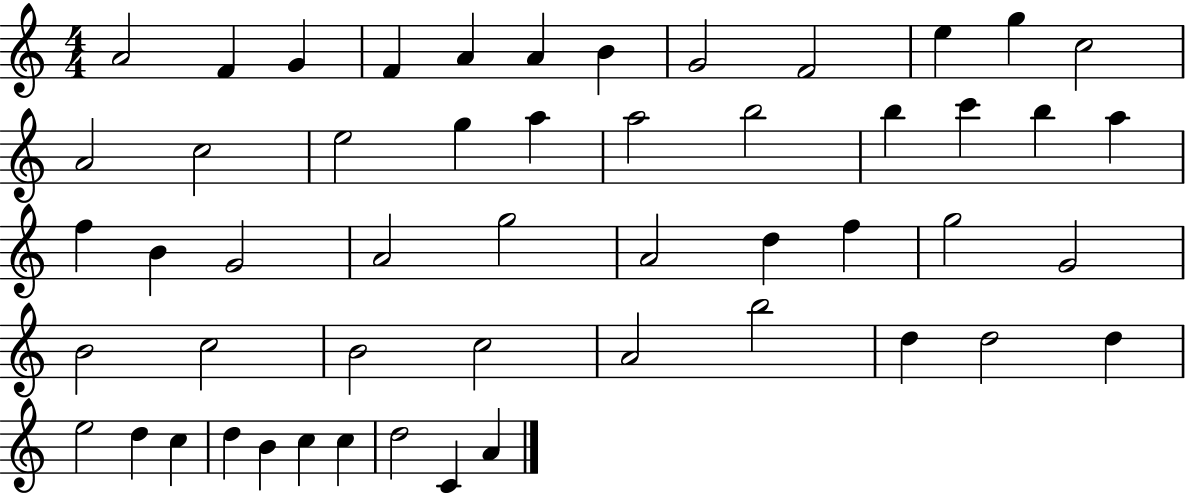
X:1
T:
M:4/4
L:1/8
K:C
A4 F2 G2 | F2 A2 A2 B2 | G4 F4 | e2 g2 c4 |
A4 c4 | e4 g2 a2 | a4 b4 | b2 c'2 b2 a2 |
f2 B2 G4 | A4 g4 | A4 d2 f2 | g4 G4 |
B4 c4 | B4 c4 | A4 b4 | d2 d4 d2 |
e4 d2 c2 | d2 B2 c2 c2 | d4 C2 A2 |]